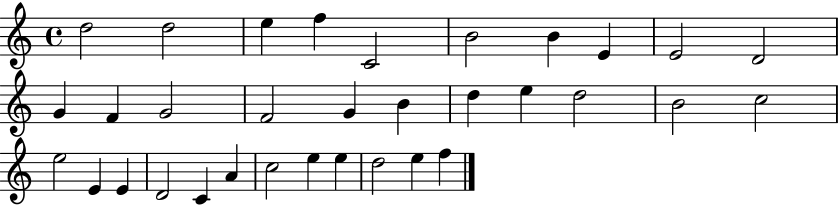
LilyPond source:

{
  \clef treble
  \time 4/4
  \defaultTimeSignature
  \key c \major
  d''2 d''2 | e''4 f''4 c'2 | b'2 b'4 e'4 | e'2 d'2 | \break g'4 f'4 g'2 | f'2 g'4 b'4 | d''4 e''4 d''2 | b'2 c''2 | \break e''2 e'4 e'4 | d'2 c'4 a'4 | c''2 e''4 e''4 | d''2 e''4 f''4 | \break \bar "|."
}